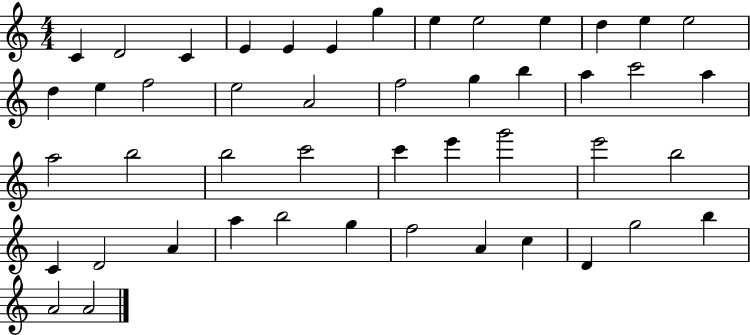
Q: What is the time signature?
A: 4/4